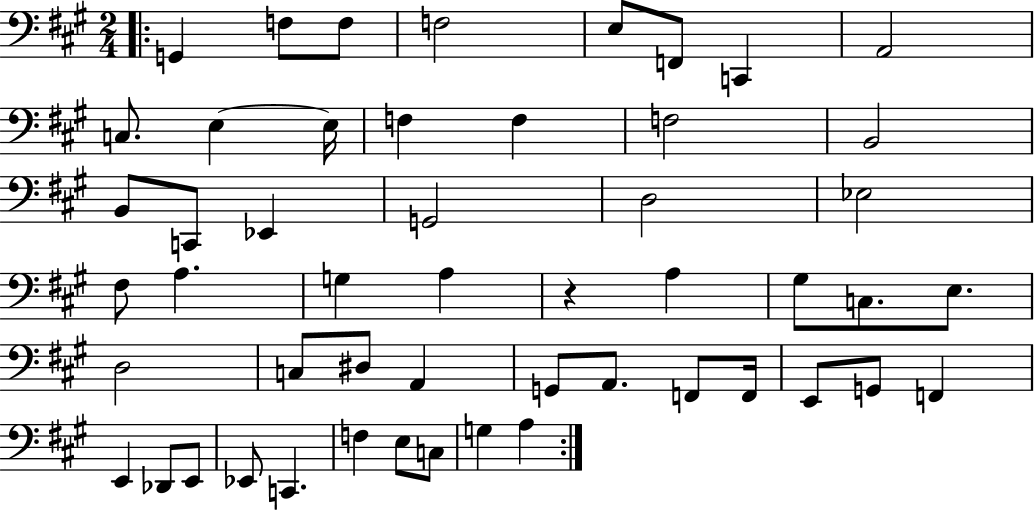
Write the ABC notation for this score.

X:1
T:
M:2/4
L:1/8
K:A clef=bass
|: =G,,2 =F, =F, | =F,4 | E, =F,, =C,,2 | A,,4 |
=C,3/2 E,2- E,/2 | =F,2 =F,2 | =F,4 | B,,4 |
B,, =C,, _E,,2 | =G,,4 | D,4 | _E,4 |
F, A,3 | =G,2 A,2 | z2 A,2 | G, =C,3/2 E,3/2 |
D,4 | =C, ^D, A,,2 | =G,, A,,3/2 =F,, =F,,/2 | E,, =G,, =F,,2 |
E,,2 _D,, E,, | _E,, =C,,3 | =F,2 E, =C, | =G,2 A,2 :|